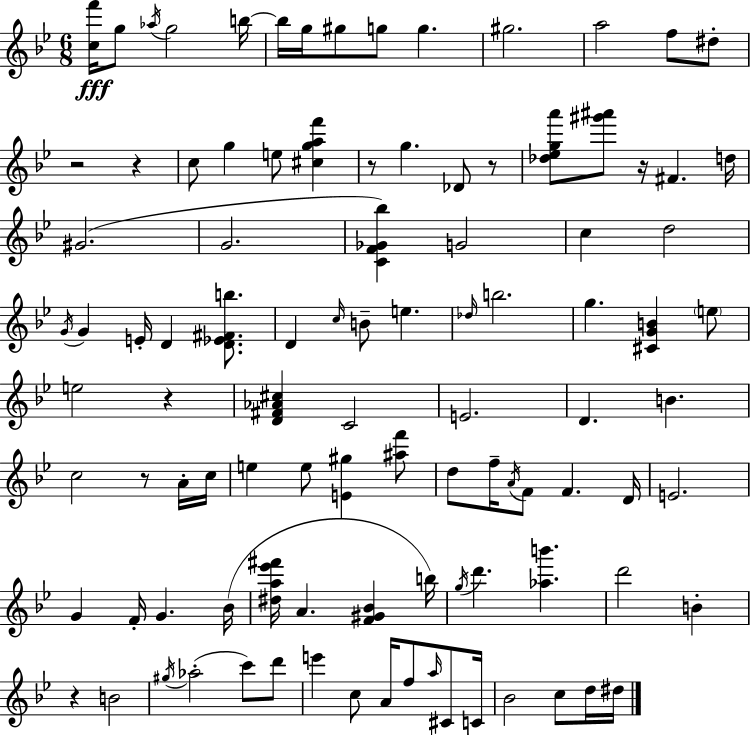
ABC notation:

X:1
T:
M:6/8
L:1/8
K:Gm
!fff![cf']/2 g {/_a/2} g4 =b/2- | =b/2 g/2 ^g =g =g3 | ^g6 | a4 f .^d |
z4 z2 | c g2 =e [^cgaf']2 | z g3 _D z | [_dega'] [^g'^a'] z/2 ^F3 =d/2 |
(^G6 | G6 | [CF_Gb]2) =G4 | c2 d4 |
{/G/2} G2 .=E/2 D2 [D_E^F=b]3/2 | D2 {c/2} !tenuto!=B =e3 | {_d/2} =b6 | g3 [^CG=B]2 =e |
=e4 z2 | [D^F_A^c]2 =C4 | =E6 | D3 =B3 |
c4 z .A/2 c/2 | =e2 =e [=E^g]2 [^af'] | d !tenuto!f/2 {/A/2} F F3 D/2 | =E6 |
G2 .F/2 G3 (B/2 | [^dae'^f']/2 A3 [=F^GB]2 =b/2) | {/g/2} d'3 [_a=b']3 | d'4 .=B2 |
z2 =B4 | {/^g/2} (._a4 c') d' | =e'2 c A/2 f {a/2} ^C =C/2 | B4 c d/2 ^d/2 |]